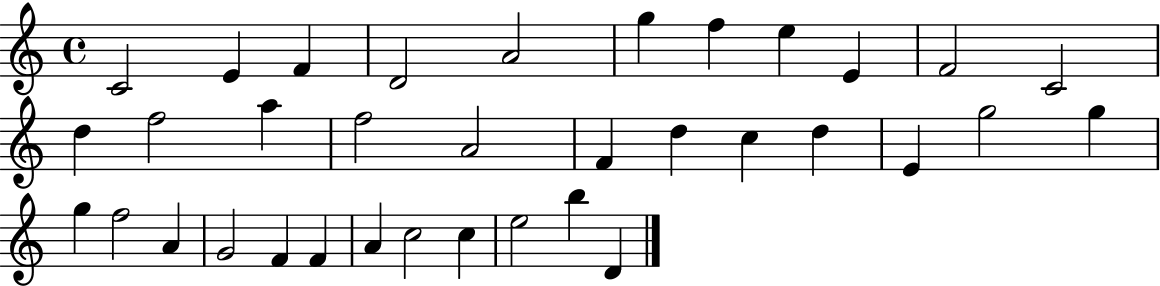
{
  \clef treble
  \time 4/4
  \defaultTimeSignature
  \key c \major
  c'2 e'4 f'4 | d'2 a'2 | g''4 f''4 e''4 e'4 | f'2 c'2 | \break d''4 f''2 a''4 | f''2 a'2 | f'4 d''4 c''4 d''4 | e'4 g''2 g''4 | \break g''4 f''2 a'4 | g'2 f'4 f'4 | a'4 c''2 c''4 | e''2 b''4 d'4 | \break \bar "|."
}